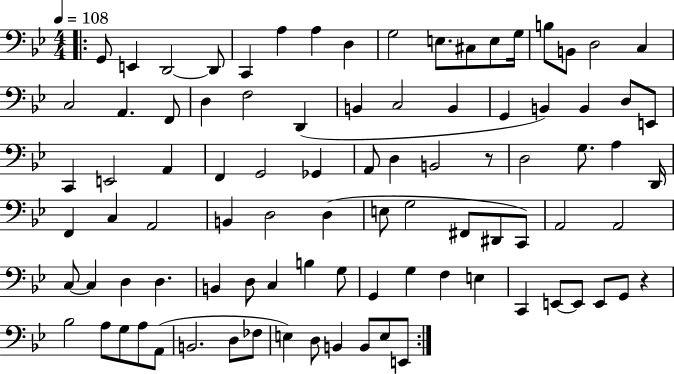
X:1
T:
M:4/4
L:1/8
Q:1/4=108
K:Bb clef=bass
|: G,, =E,,2 D,,4- D,, | C,,2 A,2 A,2 D,2 | G,4 =E,3/2 ^C, =E, G,/2 | =B, =B,, D,4 C,2 |
C,4 A,,3 F,, | D,2 F,4 (D,,2 | =B,,2 C,4 =B,,2 | G,,2 =B,,2) =B,,2 D, =E,, |
C,,2 =E,,4 A,,2 | F,,2 G,,4 _G,,2 | A,, D,2 =B,,4 z | D,4 G,3/2 A,2 D,,/2 |
F,,2 C,2 A,,4 | =B,,2 D,4 (D,2 | =E, G,4 ^F,, ^D,, C,,) | A,,4 A,,4 |
C,- C,2 D,2 D,3 | =B,,2 D, C,2 =B,2 G, | G,,2 G,2 F,2 =E,2 | C,,2 =E,,- =E,, =E,, G,, z2 |
B,4 A, G, A, (A,, | =B,,6 D, _F, | =E,2) D, =B,,2 =B,, =E, =E,, :|